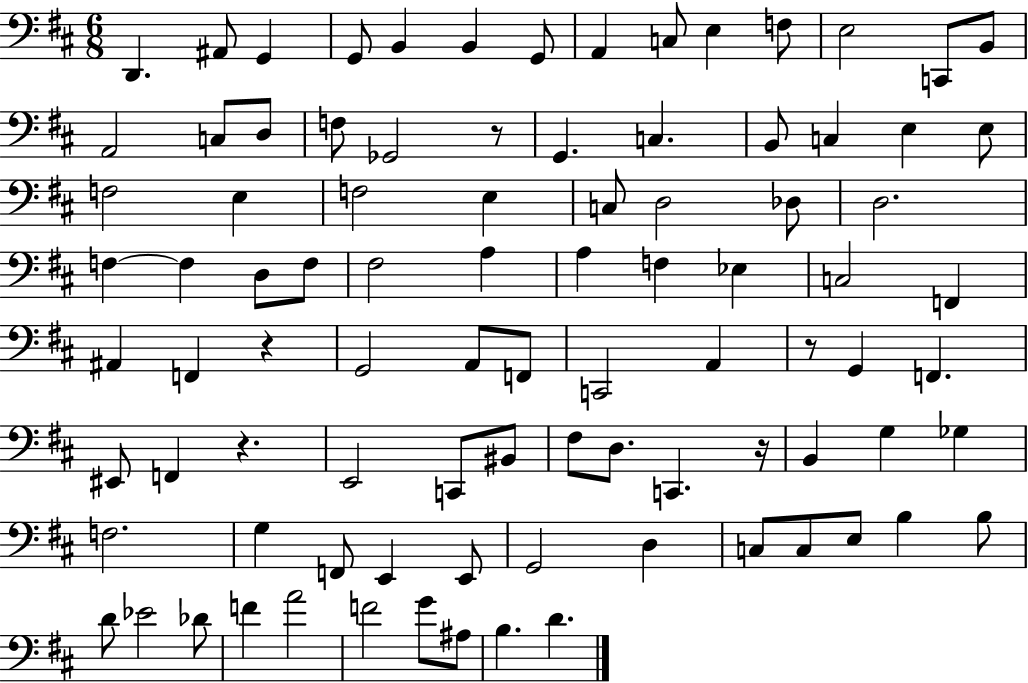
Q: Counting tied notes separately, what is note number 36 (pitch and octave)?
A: D3